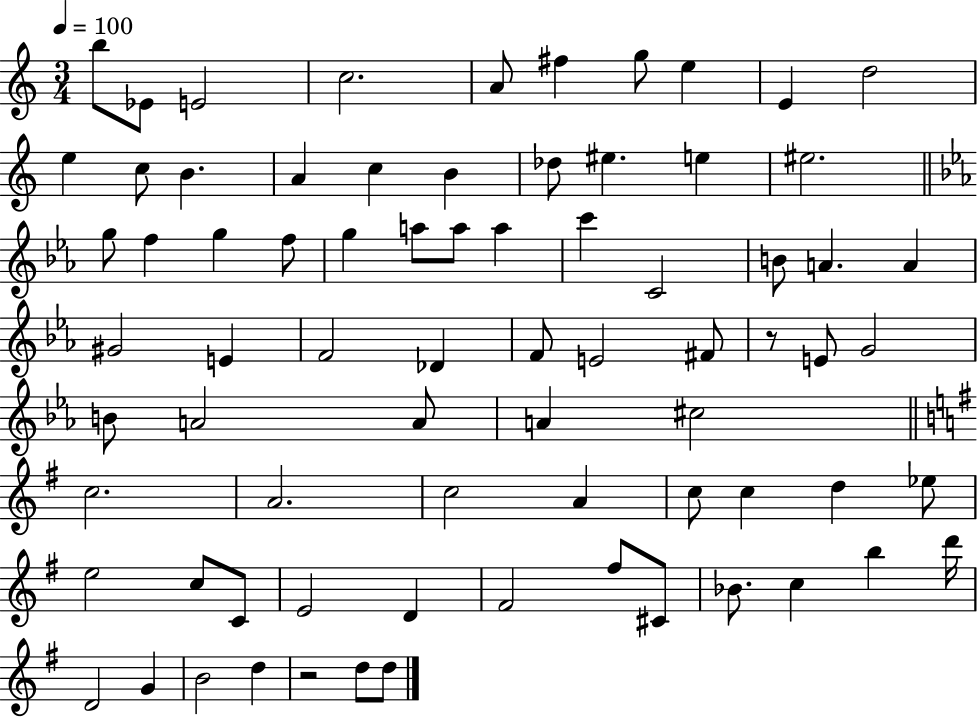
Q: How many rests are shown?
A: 2